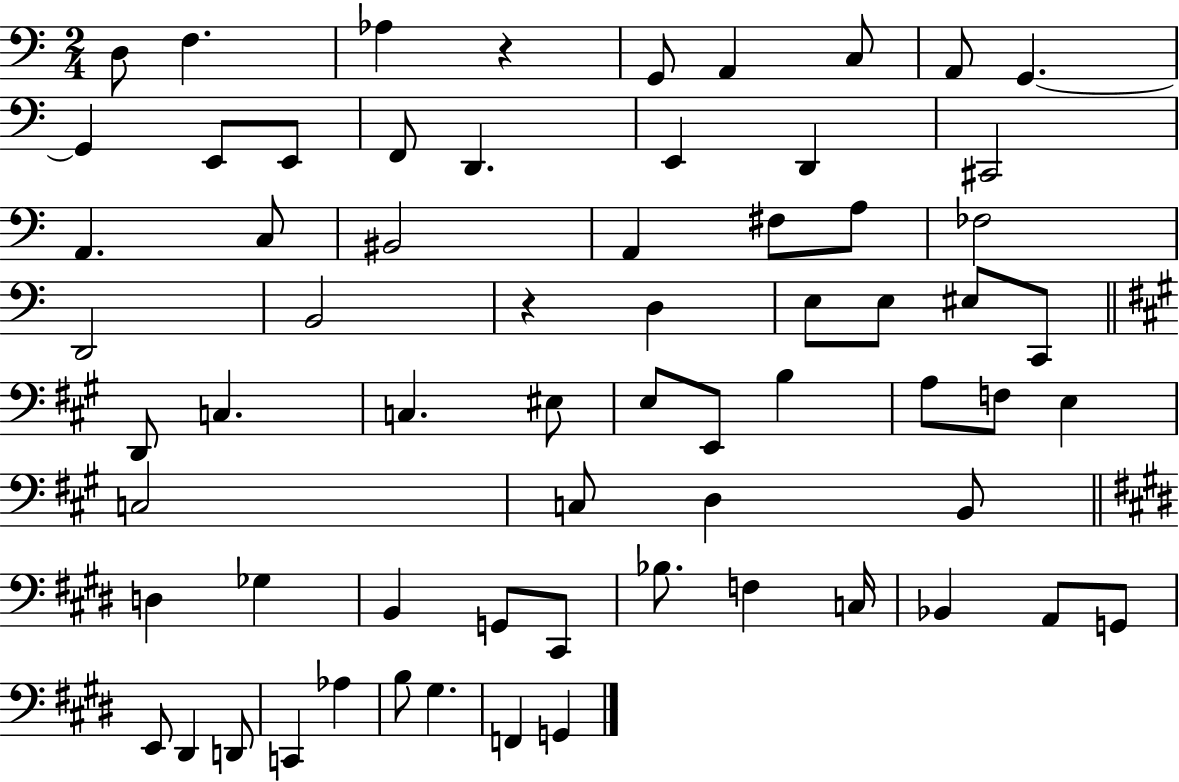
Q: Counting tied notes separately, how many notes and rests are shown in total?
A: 66